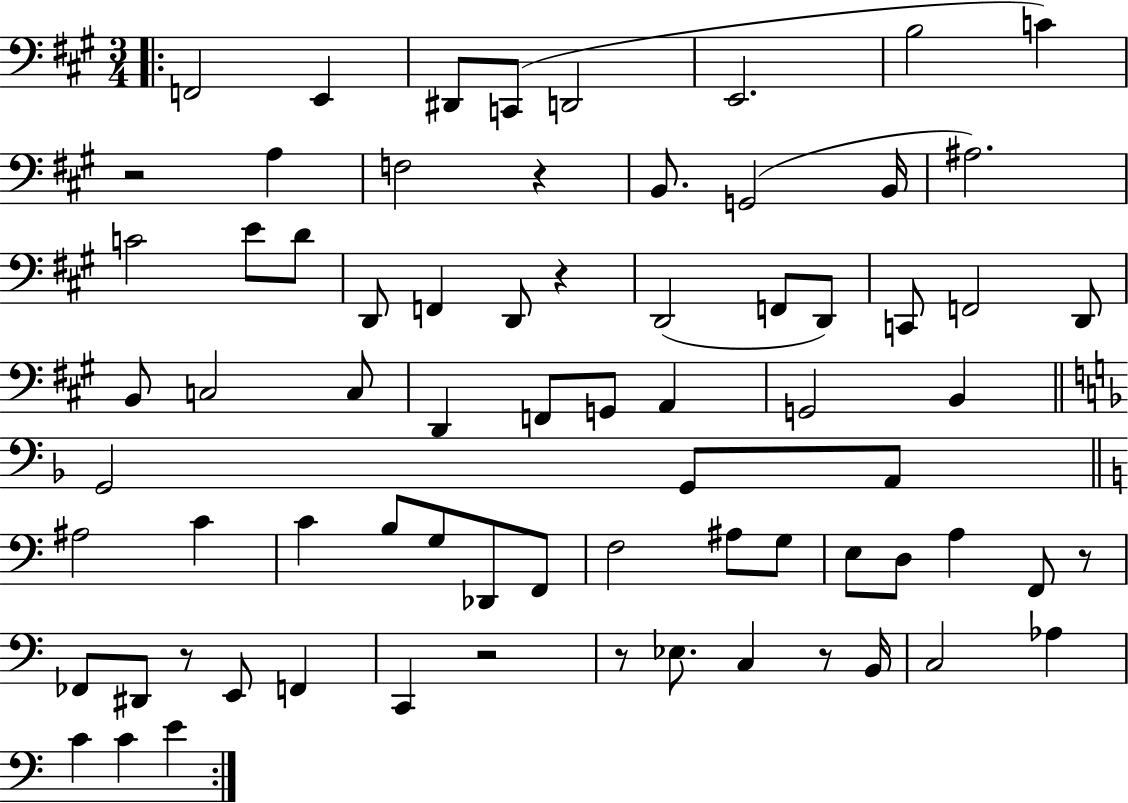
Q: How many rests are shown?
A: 8